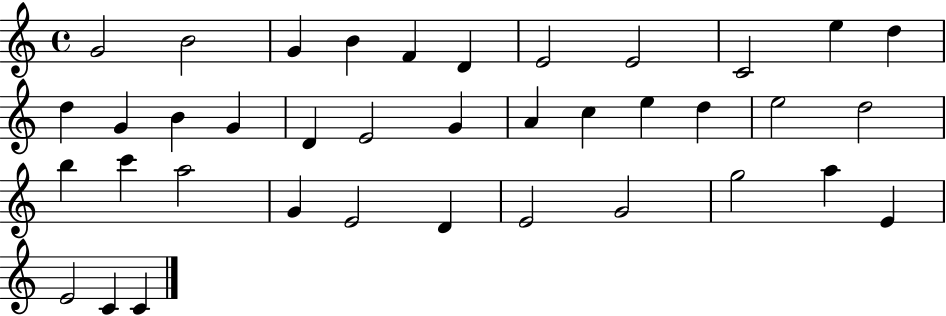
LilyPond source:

{
  \clef treble
  \time 4/4
  \defaultTimeSignature
  \key c \major
  g'2 b'2 | g'4 b'4 f'4 d'4 | e'2 e'2 | c'2 e''4 d''4 | \break d''4 g'4 b'4 g'4 | d'4 e'2 g'4 | a'4 c''4 e''4 d''4 | e''2 d''2 | \break b''4 c'''4 a''2 | g'4 e'2 d'4 | e'2 g'2 | g''2 a''4 e'4 | \break e'2 c'4 c'4 | \bar "|."
}